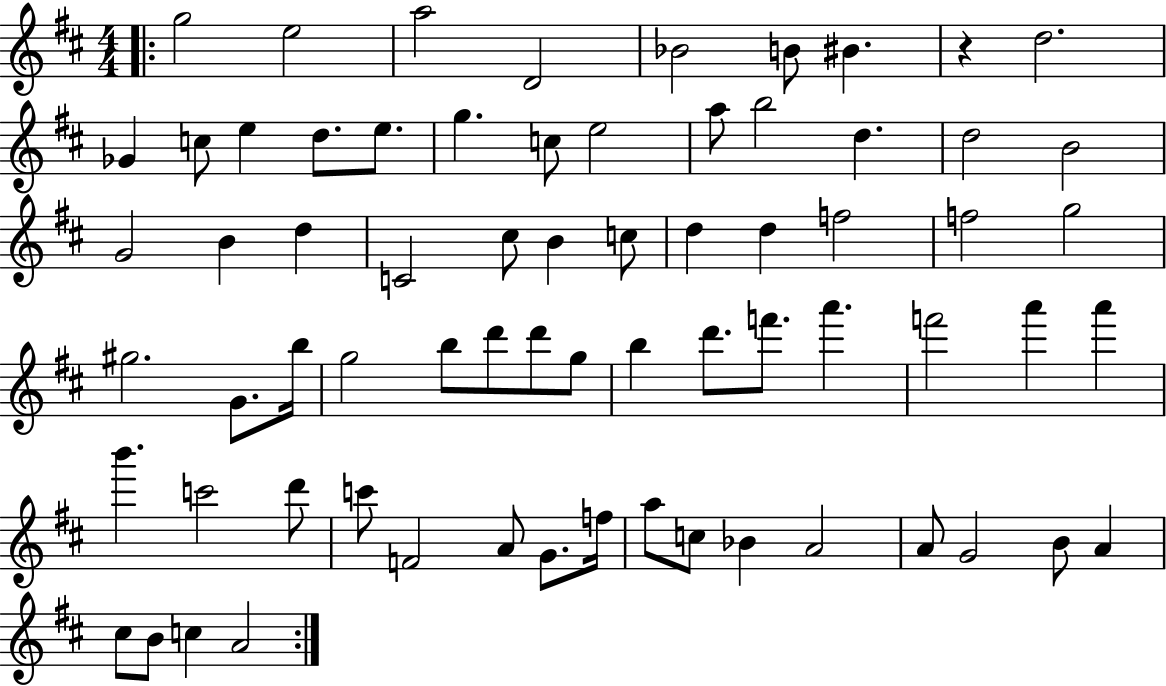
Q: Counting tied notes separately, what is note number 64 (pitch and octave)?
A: A4